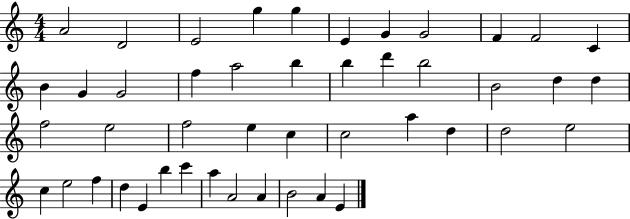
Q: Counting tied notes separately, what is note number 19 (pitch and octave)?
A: D6